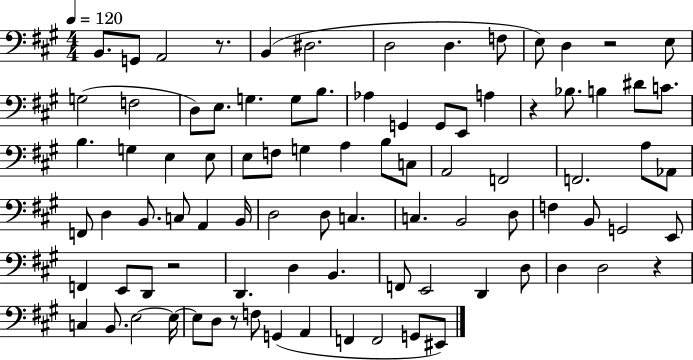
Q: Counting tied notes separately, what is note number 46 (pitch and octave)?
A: C3